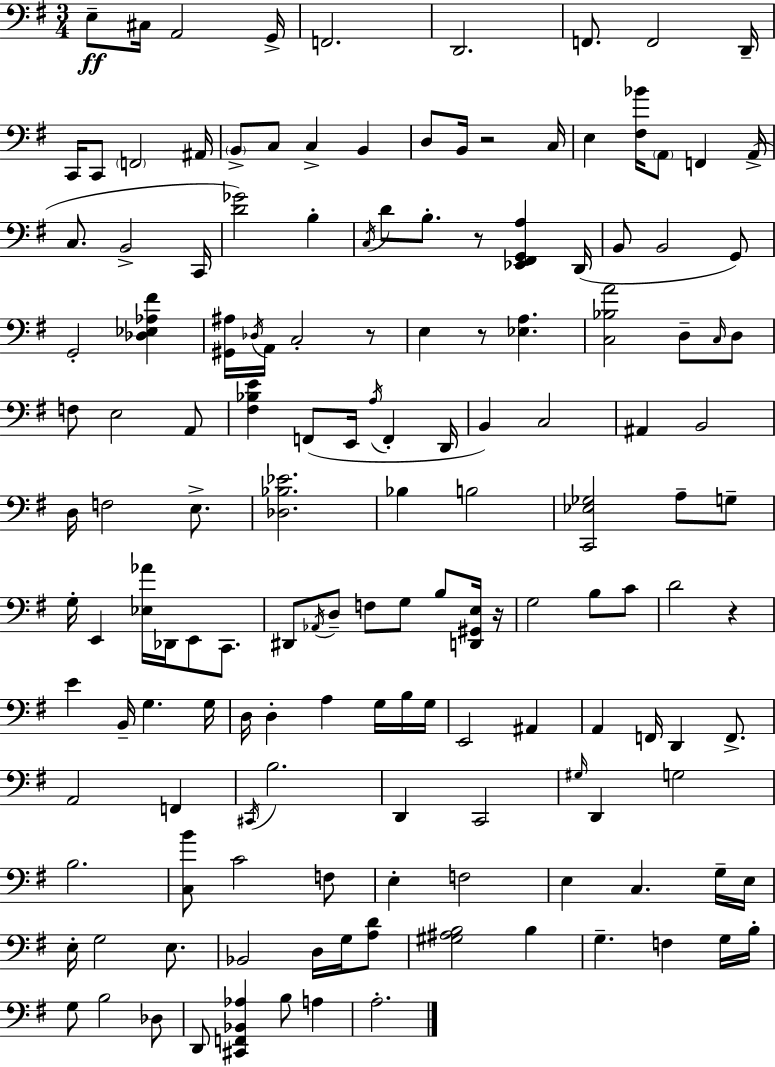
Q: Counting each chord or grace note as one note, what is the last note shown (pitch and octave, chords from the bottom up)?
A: A3